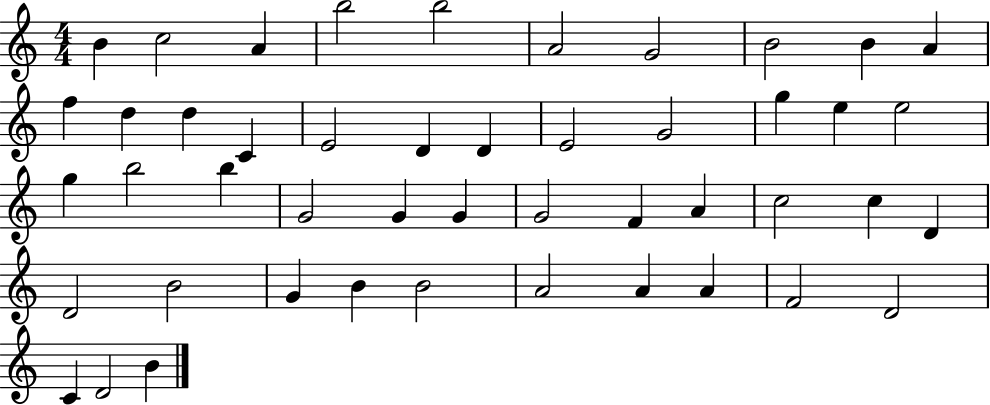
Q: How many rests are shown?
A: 0